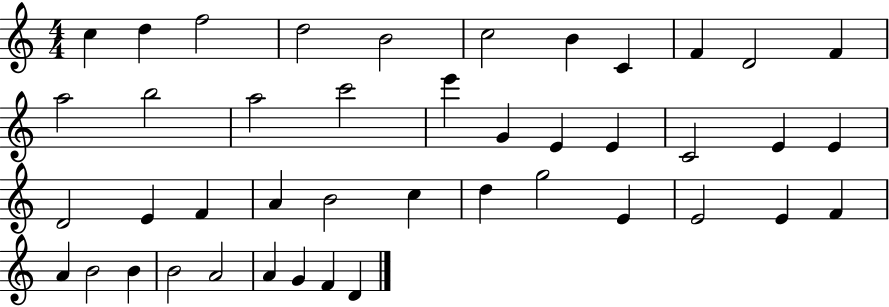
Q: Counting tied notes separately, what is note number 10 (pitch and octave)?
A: D4